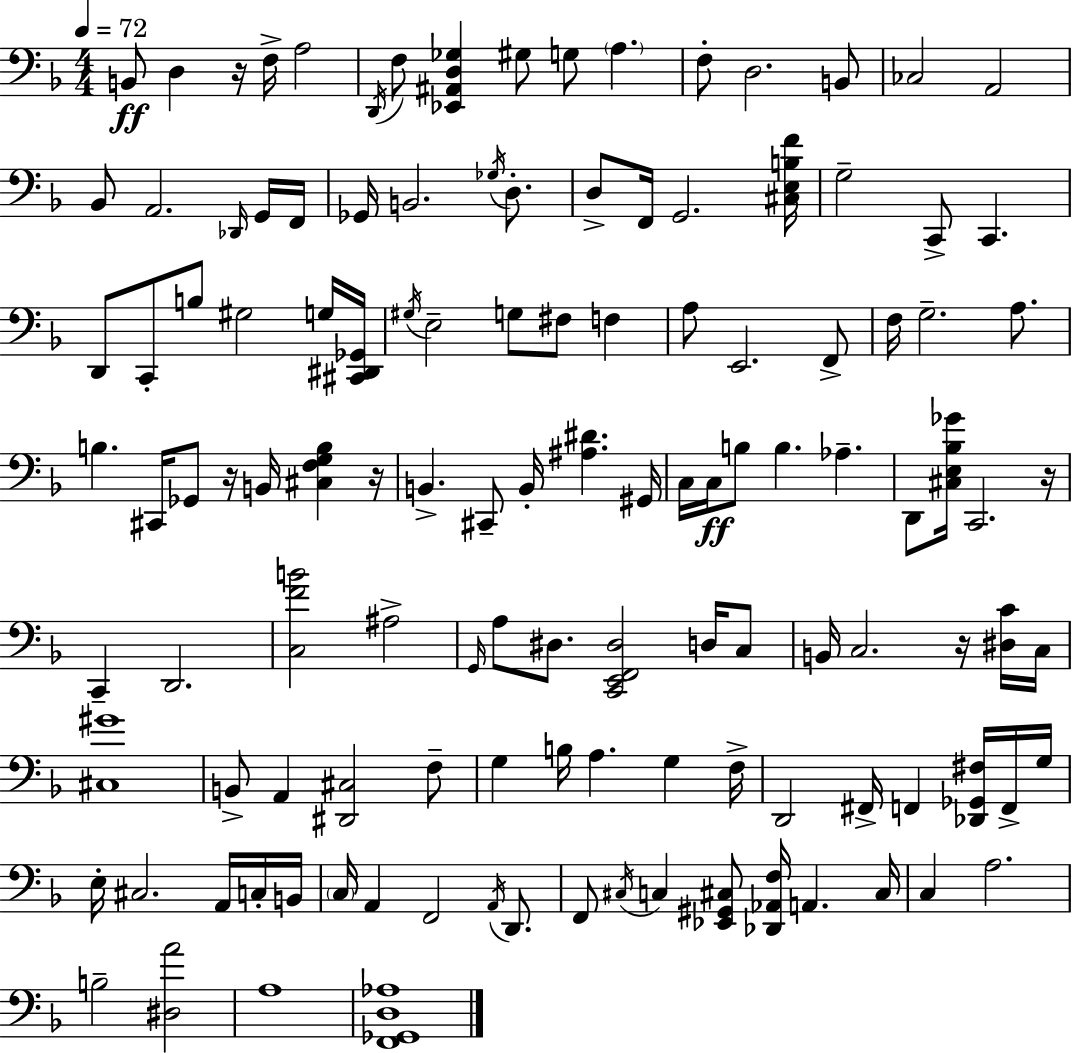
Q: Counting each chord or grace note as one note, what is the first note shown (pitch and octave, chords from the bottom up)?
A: B2